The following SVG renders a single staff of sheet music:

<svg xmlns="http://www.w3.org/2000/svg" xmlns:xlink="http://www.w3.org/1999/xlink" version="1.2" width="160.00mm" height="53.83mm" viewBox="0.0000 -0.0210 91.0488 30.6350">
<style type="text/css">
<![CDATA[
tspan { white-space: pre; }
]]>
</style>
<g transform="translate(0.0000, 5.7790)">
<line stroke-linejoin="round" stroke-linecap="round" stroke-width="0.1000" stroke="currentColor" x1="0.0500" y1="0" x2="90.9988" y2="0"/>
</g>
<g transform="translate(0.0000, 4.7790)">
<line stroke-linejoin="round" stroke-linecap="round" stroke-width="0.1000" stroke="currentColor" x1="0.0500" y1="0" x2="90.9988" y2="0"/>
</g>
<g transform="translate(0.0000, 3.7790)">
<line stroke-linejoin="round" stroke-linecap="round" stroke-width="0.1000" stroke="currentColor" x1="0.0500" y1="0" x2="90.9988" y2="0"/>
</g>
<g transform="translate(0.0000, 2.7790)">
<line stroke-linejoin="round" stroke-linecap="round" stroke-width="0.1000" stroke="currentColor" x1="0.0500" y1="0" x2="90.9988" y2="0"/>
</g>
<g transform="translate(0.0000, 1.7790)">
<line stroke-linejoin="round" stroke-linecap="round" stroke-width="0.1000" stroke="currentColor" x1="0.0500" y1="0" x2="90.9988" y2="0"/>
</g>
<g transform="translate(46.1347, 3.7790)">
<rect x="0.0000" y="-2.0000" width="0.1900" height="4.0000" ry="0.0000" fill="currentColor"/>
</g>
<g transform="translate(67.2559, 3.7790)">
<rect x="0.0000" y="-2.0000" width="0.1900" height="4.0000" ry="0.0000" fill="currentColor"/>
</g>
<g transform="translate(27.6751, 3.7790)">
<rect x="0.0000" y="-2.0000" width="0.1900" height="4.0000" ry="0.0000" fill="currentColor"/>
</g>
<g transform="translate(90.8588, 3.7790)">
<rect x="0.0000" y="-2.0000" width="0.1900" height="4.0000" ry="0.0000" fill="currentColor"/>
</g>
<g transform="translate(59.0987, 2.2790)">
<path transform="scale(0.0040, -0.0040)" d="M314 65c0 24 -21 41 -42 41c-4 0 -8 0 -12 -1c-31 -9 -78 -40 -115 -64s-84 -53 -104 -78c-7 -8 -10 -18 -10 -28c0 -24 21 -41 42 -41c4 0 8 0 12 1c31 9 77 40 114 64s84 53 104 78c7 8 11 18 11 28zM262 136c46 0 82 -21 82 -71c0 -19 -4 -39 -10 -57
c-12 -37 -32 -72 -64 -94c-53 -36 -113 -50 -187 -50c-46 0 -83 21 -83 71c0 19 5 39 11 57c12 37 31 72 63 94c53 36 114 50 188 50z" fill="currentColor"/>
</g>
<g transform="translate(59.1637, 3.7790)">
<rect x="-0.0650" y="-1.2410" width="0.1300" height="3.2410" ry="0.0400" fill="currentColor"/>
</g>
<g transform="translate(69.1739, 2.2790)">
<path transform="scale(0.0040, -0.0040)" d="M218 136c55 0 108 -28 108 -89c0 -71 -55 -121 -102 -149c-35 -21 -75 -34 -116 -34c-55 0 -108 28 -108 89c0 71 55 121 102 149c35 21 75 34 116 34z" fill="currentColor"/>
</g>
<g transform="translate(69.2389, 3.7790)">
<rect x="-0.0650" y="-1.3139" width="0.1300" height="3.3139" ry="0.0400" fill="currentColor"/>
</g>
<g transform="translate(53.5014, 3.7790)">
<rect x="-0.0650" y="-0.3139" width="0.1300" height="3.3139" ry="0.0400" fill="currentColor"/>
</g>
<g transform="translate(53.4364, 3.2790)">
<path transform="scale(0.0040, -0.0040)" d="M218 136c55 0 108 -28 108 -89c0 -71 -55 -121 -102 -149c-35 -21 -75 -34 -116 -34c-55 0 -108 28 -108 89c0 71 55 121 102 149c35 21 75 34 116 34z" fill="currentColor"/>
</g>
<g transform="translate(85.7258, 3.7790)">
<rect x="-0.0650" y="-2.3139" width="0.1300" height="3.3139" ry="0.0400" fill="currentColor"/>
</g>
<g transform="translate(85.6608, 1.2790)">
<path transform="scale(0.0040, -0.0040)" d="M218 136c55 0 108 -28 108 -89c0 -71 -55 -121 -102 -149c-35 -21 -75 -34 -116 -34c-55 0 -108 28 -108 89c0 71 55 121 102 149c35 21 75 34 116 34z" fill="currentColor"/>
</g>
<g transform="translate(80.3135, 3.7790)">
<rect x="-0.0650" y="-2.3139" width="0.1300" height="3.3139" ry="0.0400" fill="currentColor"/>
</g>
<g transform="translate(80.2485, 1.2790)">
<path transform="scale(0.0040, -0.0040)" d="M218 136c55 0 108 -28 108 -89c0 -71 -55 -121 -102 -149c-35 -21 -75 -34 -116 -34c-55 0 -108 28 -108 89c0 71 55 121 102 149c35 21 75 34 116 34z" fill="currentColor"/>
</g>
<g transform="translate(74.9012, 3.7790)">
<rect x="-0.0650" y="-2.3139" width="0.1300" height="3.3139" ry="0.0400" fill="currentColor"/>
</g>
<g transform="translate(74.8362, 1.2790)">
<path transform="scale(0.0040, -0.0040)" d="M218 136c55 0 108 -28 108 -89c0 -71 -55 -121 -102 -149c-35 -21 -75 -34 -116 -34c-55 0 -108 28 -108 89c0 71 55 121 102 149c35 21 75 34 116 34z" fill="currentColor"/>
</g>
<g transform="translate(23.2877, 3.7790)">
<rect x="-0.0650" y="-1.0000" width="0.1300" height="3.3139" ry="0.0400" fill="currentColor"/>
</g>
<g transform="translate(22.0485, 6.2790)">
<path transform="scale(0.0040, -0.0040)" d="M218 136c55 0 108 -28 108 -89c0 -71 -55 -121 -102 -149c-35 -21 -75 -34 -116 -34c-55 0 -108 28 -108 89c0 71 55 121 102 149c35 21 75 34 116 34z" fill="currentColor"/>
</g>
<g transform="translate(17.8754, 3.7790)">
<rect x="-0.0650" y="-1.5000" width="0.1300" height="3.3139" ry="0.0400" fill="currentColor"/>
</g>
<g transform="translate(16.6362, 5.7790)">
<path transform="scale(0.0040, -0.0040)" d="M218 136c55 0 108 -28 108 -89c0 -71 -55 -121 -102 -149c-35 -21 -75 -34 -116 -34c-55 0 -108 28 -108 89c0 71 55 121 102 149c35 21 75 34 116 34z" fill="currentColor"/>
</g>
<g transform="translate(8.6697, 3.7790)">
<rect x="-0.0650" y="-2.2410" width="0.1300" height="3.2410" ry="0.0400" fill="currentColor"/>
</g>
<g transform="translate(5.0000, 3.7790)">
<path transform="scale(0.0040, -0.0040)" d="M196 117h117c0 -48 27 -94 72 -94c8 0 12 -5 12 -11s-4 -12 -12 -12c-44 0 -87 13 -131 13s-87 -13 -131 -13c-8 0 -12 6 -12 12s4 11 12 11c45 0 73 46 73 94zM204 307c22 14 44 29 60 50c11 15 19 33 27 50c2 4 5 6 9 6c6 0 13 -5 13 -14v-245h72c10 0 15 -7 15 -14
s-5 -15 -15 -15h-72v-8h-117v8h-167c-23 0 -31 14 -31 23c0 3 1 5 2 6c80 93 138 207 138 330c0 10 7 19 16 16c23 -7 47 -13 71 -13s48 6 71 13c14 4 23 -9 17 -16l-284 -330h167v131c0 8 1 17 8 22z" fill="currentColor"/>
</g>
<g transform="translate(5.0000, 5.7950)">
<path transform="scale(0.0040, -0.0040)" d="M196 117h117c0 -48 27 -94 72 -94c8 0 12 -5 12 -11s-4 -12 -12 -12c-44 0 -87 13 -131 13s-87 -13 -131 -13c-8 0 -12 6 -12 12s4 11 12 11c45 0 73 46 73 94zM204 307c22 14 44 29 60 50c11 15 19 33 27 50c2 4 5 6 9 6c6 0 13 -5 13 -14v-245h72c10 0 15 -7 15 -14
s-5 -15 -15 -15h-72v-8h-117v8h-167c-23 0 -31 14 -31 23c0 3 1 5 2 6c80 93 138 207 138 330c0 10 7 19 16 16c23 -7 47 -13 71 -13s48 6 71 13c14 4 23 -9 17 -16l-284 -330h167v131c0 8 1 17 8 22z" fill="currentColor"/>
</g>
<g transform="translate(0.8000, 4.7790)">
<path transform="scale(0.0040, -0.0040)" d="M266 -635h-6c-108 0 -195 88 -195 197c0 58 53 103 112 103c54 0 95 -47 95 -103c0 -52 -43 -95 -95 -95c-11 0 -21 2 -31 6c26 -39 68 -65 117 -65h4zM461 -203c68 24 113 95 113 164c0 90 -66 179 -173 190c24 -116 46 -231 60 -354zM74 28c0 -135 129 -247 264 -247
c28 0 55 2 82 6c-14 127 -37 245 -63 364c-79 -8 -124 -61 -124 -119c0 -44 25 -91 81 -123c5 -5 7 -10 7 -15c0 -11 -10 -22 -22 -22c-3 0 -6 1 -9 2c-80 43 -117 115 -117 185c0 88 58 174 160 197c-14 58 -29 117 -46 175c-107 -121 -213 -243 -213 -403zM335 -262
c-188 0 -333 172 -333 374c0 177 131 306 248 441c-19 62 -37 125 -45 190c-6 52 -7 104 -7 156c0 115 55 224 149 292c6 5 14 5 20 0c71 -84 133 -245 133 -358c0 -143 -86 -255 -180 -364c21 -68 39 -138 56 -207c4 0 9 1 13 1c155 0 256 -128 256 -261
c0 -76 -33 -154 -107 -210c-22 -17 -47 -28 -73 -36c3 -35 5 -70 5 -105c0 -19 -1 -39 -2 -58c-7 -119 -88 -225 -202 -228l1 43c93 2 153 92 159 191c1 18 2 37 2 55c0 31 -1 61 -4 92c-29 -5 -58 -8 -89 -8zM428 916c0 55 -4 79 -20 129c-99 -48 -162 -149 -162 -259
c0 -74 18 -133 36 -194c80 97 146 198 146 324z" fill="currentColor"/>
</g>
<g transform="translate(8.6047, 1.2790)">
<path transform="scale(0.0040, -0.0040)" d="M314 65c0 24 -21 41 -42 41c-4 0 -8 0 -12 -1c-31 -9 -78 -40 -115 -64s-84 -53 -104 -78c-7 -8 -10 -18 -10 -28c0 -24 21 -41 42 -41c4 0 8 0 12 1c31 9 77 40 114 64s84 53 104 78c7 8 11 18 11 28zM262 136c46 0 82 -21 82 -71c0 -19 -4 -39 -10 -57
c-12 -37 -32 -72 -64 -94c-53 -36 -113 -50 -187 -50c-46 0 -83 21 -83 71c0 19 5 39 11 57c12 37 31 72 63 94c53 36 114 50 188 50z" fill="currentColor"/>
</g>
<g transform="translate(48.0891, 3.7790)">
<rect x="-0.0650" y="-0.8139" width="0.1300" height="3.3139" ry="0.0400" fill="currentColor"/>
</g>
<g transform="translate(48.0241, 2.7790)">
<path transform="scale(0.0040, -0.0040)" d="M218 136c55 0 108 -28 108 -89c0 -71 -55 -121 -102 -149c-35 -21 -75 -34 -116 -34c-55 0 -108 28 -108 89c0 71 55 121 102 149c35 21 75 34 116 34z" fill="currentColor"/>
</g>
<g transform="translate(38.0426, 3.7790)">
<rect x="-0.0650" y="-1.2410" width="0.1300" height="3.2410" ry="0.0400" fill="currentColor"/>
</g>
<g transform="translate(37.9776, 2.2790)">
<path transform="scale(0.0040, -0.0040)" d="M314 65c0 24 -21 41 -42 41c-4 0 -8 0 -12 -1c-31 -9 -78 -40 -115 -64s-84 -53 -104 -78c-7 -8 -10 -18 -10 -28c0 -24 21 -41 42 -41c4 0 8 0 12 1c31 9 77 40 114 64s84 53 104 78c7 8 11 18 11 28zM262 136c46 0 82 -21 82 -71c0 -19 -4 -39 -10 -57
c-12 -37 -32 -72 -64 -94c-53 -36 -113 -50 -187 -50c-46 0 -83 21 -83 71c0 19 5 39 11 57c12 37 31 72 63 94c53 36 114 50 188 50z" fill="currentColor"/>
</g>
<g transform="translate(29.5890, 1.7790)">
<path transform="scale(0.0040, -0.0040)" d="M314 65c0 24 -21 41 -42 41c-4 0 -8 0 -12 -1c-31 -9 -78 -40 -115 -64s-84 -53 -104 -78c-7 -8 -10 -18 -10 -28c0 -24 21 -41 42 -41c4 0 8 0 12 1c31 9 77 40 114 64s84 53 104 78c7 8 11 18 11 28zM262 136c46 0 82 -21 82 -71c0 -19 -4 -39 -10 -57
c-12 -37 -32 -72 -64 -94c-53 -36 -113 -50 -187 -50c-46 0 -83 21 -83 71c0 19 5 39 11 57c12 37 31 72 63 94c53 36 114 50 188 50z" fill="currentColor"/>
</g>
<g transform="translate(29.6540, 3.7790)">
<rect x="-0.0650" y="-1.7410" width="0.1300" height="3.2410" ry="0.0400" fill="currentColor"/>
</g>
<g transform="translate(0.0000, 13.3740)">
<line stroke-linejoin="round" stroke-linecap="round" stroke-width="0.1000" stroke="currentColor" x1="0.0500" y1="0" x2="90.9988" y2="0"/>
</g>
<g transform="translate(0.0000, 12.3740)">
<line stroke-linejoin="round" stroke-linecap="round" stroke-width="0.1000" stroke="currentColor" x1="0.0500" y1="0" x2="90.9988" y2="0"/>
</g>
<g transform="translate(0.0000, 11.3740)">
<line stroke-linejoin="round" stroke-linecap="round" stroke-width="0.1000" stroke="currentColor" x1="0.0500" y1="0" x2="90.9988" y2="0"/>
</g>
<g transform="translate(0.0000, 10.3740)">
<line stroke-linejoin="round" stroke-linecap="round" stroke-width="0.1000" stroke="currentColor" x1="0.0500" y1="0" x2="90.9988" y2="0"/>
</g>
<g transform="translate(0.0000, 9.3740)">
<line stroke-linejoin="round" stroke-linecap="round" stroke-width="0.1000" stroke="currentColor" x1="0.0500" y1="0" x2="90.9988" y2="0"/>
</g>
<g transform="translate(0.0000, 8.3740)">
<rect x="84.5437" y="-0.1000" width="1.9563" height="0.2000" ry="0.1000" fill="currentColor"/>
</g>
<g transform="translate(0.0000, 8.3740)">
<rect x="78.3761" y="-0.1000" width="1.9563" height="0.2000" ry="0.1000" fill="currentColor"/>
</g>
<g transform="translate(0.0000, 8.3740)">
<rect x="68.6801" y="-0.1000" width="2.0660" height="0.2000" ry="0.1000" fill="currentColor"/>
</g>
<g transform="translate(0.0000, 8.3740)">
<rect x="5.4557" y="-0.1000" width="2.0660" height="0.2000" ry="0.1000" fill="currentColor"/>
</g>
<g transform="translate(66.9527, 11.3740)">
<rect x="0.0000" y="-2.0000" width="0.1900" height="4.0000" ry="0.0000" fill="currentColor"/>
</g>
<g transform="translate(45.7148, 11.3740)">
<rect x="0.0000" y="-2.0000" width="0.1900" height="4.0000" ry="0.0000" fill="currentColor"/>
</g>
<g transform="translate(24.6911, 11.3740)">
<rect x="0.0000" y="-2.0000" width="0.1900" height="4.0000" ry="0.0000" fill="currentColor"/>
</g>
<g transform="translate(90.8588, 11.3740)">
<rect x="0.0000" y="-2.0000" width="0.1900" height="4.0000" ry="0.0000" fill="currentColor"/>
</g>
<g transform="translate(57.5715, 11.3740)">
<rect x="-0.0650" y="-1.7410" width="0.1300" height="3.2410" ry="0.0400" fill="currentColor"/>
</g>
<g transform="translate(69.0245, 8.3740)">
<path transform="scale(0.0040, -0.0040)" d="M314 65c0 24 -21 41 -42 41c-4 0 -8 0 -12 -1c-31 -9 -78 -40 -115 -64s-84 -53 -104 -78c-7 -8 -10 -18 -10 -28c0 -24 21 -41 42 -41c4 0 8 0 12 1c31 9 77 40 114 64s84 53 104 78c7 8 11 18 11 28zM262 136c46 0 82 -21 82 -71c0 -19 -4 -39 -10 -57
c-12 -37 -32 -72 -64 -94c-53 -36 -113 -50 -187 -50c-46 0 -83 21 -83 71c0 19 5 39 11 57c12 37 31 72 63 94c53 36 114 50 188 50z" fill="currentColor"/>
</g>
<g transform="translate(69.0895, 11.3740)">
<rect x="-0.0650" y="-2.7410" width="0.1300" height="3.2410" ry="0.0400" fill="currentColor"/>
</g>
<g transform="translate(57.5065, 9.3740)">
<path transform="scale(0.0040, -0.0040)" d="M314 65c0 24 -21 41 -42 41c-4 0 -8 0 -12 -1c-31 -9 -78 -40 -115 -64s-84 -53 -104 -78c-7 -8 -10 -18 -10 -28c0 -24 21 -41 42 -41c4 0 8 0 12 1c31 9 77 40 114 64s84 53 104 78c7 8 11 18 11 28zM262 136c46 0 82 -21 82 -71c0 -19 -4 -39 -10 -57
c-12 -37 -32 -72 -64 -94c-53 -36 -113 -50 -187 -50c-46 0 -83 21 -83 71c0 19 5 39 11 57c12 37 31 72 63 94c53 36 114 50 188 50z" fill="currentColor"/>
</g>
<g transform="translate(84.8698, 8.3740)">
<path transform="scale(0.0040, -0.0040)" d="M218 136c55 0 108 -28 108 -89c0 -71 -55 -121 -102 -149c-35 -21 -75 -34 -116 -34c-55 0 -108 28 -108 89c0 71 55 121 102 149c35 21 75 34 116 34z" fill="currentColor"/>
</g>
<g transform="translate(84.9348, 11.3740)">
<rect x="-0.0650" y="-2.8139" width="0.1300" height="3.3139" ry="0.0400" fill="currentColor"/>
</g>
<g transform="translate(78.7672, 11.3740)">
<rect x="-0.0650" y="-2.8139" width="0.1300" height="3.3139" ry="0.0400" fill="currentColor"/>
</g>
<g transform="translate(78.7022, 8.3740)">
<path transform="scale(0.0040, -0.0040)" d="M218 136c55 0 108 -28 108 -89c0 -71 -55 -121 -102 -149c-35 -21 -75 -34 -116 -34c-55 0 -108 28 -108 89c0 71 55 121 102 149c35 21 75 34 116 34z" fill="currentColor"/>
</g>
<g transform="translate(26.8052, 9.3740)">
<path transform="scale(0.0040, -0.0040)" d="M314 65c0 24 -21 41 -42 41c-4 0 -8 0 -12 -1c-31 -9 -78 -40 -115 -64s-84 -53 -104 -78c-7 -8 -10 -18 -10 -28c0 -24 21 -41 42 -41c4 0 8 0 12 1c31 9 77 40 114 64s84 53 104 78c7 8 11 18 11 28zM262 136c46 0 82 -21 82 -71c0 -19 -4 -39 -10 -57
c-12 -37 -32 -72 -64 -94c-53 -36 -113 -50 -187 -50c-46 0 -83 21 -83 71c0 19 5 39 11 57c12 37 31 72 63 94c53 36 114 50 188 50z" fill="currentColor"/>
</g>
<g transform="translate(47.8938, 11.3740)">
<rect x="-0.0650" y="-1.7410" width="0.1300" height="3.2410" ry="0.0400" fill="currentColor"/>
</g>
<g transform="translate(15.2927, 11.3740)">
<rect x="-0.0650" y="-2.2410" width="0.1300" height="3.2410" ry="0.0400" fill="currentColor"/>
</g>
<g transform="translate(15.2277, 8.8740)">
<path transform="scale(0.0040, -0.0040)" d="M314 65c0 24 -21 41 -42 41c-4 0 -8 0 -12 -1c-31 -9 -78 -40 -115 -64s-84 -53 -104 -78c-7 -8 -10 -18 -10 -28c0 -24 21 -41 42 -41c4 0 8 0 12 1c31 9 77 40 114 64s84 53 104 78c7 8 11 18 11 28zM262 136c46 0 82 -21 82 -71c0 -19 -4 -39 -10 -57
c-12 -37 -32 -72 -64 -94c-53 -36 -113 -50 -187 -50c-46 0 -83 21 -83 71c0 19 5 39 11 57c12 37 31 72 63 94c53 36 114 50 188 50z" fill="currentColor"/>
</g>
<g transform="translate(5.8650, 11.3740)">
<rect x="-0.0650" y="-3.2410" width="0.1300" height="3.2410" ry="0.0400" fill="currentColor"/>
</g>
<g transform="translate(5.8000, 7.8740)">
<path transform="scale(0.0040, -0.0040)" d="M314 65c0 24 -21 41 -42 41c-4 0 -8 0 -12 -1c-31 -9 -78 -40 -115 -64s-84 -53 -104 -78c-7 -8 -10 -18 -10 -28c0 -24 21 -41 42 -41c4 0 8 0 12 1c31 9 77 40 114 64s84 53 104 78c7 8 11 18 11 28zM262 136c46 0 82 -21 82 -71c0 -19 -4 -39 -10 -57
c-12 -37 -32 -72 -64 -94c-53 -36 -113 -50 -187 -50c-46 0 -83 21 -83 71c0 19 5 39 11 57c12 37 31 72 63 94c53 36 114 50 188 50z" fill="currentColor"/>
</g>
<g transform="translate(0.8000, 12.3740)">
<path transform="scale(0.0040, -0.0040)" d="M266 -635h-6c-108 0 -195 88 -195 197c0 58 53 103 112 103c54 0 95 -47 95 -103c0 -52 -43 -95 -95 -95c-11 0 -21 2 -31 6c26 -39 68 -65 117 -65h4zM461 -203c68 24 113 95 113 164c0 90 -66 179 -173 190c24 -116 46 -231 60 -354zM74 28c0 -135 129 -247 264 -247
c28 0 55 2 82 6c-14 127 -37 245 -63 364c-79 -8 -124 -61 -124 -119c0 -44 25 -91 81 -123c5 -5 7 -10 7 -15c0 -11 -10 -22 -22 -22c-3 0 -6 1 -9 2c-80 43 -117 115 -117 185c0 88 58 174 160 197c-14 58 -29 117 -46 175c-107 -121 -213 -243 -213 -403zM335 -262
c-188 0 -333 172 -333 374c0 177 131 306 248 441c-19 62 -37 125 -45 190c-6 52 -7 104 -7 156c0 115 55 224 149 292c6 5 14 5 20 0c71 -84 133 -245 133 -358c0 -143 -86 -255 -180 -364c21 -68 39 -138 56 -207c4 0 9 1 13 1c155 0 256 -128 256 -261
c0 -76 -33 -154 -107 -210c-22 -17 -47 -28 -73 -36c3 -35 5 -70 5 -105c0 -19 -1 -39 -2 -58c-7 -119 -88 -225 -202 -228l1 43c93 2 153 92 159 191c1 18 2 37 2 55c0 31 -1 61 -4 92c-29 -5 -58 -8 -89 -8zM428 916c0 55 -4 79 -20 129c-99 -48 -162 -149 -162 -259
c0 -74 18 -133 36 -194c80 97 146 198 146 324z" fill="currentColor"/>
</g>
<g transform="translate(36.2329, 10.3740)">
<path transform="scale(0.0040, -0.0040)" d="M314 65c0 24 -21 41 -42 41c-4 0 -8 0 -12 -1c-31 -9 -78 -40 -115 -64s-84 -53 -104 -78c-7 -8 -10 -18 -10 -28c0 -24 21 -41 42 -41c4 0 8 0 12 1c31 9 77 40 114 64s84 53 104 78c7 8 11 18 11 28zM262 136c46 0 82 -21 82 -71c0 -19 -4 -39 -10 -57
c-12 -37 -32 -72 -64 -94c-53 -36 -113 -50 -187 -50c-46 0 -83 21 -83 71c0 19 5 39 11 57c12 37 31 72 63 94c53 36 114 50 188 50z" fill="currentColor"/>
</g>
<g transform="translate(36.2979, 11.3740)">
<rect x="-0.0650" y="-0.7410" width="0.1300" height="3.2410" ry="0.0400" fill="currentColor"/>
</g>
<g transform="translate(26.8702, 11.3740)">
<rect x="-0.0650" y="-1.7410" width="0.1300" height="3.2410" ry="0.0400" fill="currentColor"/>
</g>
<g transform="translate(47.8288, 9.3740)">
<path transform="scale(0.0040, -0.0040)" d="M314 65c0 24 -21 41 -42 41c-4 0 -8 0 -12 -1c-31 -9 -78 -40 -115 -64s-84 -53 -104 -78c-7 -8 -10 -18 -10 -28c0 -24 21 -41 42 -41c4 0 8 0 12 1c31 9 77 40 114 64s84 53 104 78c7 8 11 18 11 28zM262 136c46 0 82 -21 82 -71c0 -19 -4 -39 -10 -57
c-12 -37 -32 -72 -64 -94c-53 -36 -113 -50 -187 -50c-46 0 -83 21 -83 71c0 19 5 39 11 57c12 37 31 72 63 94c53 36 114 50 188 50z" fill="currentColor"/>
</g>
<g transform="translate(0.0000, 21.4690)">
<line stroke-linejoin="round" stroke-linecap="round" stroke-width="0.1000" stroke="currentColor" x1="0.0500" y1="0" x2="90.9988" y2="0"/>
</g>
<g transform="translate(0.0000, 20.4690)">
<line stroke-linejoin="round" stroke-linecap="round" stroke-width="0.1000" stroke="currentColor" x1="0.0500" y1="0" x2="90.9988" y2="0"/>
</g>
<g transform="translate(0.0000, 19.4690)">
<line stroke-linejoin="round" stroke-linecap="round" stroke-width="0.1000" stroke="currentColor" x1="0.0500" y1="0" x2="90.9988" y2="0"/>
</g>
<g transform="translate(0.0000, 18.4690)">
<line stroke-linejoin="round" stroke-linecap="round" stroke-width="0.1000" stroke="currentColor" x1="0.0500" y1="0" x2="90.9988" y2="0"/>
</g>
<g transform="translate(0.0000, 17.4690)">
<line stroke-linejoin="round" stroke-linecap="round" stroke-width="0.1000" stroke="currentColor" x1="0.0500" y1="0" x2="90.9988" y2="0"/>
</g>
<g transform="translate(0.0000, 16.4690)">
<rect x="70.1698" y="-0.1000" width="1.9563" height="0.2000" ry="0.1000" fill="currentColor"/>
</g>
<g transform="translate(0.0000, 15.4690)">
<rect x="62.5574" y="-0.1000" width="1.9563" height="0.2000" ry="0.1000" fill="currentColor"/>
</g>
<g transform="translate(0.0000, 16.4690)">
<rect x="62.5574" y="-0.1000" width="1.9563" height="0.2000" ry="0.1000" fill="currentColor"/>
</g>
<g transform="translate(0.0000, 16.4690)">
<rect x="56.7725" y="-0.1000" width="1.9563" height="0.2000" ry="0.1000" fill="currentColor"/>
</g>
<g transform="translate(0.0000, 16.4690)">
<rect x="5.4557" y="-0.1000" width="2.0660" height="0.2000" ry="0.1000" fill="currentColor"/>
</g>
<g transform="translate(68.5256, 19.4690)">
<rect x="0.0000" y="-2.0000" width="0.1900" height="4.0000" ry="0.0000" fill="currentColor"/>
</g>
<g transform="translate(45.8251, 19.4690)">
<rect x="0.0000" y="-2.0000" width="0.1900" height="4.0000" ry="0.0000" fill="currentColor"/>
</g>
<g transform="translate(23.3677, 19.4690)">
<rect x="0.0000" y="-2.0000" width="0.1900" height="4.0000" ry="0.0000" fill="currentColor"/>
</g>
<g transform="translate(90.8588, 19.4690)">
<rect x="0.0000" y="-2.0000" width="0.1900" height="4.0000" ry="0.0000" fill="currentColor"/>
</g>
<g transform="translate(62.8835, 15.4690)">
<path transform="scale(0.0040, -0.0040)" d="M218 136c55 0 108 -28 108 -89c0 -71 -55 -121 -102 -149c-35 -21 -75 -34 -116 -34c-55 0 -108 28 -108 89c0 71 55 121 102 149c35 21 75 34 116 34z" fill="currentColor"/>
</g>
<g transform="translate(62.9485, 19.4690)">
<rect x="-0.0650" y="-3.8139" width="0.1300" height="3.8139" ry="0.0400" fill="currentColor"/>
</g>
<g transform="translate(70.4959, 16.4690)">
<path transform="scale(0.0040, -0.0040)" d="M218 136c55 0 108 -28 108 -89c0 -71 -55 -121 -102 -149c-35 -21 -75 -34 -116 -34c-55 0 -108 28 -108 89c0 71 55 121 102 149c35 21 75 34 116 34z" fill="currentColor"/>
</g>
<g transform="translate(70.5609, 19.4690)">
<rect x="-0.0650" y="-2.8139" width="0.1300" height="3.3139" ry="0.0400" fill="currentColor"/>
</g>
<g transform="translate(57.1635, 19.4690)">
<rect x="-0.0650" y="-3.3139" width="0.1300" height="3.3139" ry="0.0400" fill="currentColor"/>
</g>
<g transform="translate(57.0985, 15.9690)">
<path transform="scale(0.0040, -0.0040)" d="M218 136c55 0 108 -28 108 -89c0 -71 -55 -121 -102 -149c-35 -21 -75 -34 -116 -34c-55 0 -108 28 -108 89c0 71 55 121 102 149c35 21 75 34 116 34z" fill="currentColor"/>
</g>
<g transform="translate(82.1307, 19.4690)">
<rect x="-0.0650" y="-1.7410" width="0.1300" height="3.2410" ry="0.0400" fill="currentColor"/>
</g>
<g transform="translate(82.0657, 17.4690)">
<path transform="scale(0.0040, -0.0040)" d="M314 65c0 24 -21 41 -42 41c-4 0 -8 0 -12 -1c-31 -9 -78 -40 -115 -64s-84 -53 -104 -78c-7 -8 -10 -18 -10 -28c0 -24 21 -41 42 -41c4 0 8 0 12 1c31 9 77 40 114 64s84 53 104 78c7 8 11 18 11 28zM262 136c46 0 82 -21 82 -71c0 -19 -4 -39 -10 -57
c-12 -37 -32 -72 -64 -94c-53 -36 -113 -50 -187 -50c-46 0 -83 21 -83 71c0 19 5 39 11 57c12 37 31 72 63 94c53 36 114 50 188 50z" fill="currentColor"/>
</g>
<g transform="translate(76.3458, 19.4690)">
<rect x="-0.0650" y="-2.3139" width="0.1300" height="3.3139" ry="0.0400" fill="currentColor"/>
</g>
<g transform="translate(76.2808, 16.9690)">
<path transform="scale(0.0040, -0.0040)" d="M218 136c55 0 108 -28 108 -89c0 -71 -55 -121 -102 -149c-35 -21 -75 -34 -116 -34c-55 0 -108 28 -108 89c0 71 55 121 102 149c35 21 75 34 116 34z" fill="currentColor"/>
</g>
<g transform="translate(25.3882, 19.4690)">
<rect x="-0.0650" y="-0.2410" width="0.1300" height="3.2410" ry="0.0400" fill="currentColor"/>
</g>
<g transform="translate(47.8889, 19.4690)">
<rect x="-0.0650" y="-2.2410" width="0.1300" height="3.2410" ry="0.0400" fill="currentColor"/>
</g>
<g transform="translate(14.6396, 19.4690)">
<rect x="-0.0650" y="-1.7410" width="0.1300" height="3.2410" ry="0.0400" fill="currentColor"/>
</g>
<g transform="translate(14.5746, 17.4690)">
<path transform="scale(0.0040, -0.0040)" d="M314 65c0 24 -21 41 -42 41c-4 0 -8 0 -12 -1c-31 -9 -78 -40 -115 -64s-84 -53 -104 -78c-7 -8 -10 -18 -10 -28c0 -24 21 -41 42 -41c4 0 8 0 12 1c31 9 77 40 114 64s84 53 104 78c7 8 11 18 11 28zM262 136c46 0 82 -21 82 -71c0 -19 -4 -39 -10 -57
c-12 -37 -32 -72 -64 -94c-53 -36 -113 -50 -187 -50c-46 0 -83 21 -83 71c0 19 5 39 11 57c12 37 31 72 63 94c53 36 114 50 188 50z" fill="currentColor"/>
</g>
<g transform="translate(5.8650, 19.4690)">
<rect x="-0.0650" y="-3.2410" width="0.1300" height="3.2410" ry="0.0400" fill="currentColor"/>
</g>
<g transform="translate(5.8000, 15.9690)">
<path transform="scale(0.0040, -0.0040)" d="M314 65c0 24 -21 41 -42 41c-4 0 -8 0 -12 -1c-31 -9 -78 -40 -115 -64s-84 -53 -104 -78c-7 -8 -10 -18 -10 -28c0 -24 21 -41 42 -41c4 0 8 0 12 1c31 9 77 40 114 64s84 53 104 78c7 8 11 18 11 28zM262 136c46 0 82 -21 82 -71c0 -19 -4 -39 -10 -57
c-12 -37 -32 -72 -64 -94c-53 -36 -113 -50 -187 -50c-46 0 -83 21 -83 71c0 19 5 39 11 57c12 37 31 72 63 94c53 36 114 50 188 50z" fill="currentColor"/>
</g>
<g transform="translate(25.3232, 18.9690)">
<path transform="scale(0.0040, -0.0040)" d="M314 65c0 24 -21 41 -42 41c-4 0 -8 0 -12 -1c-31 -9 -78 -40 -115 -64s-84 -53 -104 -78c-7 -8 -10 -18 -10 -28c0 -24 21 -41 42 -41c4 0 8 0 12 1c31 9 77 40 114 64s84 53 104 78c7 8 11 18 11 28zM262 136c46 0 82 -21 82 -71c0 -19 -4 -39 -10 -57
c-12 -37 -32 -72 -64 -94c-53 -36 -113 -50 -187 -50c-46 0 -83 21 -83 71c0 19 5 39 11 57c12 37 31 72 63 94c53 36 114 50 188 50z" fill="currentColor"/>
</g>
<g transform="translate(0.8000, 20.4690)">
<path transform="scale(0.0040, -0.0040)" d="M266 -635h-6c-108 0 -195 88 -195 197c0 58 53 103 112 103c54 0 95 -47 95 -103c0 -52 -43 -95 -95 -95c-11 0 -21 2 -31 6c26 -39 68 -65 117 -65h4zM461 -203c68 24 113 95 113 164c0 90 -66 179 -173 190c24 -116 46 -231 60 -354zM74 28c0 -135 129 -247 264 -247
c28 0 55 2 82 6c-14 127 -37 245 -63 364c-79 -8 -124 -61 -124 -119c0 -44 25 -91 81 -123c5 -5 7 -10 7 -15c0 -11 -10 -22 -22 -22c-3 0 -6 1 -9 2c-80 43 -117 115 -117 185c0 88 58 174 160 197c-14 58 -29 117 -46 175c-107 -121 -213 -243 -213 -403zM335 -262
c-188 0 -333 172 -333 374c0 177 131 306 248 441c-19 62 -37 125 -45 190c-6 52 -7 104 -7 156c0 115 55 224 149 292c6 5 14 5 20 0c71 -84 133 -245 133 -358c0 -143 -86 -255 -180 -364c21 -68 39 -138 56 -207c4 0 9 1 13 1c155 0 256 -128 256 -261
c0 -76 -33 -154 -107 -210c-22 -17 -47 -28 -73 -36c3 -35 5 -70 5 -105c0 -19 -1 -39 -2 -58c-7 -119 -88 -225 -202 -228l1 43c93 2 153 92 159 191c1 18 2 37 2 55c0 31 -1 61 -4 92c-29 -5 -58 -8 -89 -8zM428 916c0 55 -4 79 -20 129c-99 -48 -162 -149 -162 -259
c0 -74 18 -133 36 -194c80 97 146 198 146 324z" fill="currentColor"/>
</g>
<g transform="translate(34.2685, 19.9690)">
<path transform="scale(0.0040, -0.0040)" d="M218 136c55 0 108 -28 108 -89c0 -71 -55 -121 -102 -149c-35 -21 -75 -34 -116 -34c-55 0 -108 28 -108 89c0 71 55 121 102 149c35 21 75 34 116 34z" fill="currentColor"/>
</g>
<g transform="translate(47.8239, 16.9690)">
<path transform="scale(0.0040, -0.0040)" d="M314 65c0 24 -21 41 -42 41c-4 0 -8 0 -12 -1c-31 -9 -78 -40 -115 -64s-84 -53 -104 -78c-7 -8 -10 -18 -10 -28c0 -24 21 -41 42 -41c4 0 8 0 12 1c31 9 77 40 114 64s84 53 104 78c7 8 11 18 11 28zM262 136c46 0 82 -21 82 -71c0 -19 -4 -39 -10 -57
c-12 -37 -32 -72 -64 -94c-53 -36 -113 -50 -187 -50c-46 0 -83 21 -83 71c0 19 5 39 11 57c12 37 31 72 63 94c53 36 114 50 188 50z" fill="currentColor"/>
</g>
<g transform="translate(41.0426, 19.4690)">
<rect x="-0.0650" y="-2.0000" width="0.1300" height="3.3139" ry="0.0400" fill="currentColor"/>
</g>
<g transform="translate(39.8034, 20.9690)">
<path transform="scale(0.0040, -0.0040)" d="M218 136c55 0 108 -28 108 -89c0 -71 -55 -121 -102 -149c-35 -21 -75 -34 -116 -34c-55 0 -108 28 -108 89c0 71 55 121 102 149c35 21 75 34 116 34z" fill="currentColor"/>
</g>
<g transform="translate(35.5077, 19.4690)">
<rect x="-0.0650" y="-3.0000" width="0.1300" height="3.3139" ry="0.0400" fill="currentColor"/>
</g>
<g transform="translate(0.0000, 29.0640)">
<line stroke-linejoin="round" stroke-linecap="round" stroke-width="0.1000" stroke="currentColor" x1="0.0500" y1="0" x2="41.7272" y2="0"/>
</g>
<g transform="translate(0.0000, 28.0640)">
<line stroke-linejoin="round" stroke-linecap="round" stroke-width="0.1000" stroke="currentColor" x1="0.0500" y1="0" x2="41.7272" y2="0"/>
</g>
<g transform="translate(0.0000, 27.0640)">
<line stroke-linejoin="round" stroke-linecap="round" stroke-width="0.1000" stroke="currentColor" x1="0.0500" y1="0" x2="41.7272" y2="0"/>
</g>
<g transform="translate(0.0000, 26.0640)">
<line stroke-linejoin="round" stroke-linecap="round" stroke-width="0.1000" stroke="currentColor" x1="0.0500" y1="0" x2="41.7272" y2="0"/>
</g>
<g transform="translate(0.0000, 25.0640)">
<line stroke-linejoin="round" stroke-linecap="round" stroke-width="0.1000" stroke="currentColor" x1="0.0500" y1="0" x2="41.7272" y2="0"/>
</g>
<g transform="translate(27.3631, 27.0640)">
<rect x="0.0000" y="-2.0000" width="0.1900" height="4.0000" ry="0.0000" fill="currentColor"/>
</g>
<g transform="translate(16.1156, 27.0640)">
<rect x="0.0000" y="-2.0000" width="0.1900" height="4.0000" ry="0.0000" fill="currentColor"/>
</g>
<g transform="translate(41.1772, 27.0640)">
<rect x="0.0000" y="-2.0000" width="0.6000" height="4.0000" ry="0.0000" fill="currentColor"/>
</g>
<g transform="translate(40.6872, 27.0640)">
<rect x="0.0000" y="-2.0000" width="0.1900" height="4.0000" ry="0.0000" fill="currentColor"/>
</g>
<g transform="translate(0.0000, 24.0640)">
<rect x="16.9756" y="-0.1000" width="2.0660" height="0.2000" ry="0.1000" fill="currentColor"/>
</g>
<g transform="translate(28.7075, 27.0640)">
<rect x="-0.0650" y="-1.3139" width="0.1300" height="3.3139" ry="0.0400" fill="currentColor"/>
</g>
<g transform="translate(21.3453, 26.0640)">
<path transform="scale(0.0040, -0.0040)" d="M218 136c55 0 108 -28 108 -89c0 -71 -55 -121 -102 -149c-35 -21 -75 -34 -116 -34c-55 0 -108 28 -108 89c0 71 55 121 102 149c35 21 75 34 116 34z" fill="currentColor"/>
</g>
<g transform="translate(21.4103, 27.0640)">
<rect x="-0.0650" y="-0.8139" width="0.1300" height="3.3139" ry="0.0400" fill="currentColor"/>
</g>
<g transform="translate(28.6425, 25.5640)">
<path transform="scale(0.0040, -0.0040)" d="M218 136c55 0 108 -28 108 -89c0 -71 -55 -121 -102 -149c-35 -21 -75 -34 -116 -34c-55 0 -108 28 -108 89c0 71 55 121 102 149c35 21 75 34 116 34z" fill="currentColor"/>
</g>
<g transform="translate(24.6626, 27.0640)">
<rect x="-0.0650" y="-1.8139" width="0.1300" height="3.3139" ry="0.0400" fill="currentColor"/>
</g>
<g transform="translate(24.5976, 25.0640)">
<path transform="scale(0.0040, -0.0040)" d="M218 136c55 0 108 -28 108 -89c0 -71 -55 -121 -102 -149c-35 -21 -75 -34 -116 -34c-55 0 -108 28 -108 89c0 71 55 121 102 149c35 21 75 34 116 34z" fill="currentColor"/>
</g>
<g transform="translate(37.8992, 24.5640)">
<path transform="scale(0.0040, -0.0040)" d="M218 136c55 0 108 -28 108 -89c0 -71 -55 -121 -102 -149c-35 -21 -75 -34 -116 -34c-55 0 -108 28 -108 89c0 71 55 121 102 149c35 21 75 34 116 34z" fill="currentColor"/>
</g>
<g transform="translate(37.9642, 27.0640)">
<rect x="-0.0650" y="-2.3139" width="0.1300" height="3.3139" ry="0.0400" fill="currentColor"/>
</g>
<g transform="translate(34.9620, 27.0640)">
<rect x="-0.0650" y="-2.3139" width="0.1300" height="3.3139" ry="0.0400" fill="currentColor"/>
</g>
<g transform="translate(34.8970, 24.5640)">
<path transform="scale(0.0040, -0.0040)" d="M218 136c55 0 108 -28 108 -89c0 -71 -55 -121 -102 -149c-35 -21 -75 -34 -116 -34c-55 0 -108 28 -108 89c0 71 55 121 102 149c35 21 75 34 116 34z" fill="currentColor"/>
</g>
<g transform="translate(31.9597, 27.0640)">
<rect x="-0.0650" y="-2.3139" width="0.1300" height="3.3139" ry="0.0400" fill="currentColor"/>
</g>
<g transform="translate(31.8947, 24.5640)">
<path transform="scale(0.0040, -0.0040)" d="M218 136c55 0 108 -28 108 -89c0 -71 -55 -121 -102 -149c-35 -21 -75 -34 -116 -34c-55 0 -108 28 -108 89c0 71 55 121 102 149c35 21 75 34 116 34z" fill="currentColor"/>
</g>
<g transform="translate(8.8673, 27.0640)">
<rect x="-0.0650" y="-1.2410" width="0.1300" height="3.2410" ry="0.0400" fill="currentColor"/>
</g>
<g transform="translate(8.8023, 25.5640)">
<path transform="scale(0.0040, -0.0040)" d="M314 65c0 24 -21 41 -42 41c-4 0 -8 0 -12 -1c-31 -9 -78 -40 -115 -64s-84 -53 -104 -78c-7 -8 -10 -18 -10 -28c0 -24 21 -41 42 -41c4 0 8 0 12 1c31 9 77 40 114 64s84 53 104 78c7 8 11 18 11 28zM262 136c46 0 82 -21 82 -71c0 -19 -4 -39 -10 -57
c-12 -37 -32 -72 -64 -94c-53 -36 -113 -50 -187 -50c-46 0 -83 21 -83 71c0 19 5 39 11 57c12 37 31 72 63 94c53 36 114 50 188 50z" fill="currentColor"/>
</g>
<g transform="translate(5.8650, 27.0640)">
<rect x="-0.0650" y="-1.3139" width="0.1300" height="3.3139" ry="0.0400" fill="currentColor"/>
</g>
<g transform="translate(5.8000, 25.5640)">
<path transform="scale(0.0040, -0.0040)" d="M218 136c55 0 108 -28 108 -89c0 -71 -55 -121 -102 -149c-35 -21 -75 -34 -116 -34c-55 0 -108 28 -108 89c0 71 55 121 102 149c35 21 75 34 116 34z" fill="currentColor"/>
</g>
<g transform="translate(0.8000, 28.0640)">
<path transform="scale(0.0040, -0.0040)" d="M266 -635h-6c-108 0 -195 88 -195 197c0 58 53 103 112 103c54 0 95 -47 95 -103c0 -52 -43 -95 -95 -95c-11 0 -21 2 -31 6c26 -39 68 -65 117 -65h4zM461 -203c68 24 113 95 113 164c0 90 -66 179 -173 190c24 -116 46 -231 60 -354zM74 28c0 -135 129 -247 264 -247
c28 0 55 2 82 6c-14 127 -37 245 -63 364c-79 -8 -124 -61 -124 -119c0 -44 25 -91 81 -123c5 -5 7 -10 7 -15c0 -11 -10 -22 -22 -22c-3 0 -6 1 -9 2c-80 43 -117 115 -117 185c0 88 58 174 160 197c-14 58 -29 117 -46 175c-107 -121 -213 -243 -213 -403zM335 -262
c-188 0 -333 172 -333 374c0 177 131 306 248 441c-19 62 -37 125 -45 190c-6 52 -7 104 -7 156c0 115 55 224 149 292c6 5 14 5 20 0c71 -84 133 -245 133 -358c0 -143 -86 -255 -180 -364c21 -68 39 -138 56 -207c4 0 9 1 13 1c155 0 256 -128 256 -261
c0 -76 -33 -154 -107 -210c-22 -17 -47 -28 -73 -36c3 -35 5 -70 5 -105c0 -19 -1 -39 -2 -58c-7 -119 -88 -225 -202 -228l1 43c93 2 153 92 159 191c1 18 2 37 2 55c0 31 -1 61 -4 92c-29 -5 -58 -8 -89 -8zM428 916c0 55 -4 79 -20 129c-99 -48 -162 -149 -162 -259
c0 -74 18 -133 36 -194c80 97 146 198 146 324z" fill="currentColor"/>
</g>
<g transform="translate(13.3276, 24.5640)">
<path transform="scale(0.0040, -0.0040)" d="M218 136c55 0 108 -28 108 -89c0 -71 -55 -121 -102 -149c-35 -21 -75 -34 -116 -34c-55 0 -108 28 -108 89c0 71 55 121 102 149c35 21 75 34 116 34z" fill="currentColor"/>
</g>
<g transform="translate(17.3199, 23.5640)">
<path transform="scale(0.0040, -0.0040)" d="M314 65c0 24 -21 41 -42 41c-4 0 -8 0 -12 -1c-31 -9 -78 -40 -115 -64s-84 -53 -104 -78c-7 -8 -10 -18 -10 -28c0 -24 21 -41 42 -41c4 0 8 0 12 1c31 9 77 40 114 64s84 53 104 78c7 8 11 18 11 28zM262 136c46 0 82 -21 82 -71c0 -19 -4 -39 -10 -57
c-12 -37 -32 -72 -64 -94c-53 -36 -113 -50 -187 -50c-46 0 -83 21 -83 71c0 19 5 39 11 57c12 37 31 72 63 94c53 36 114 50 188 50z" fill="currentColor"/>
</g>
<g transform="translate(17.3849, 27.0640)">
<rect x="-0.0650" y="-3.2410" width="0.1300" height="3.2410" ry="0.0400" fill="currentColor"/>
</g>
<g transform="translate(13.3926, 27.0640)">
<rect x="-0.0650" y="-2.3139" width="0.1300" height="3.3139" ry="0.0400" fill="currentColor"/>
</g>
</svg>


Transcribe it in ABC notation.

X:1
T:
M:4/4
L:1/8
K:C
g4 E2 D2 | f4 e4 | d2 c2 e4 | e2 g2 g2 g2 |
b4 g4 | f4 d4 | f4 f4 | a4 a2 a2 |
b4 f4 | c4 A2 F2 | g4 b2 c'2 | a2 g2 f4 |
e2 e4 g2 | b4 d2 f2 | e2 g2 g2 g2 |]